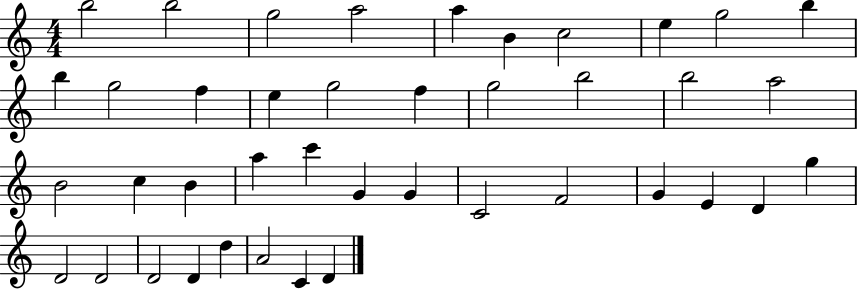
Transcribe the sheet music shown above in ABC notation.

X:1
T:
M:4/4
L:1/8
K:C
b4 b4 | g4 a4 | a2 B2 c4 | e2 g4 b2 |
b2 g4 f2 | e2 g4 f2 | g4 b4 | b4 a4 |
B4 c2 B2 | a2 c'2 G2 G2 | C4 F4 | G2 E2 D2 g2 |
D4 D4 | D4 D2 d2 | A4 C2 D2 |]